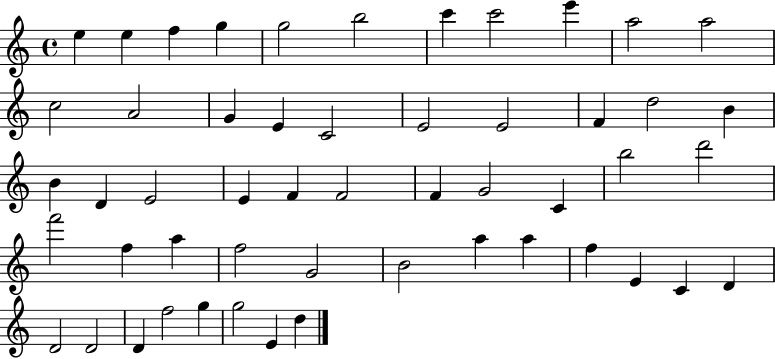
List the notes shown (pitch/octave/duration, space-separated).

E5/q E5/q F5/q G5/q G5/h B5/h C6/q C6/h E6/q A5/h A5/h C5/h A4/h G4/q E4/q C4/h E4/h E4/h F4/q D5/h B4/q B4/q D4/q E4/h E4/q F4/q F4/h F4/q G4/h C4/q B5/h D6/h F6/h F5/q A5/q F5/h G4/h B4/h A5/q A5/q F5/q E4/q C4/q D4/q D4/h D4/h D4/q F5/h G5/q G5/h E4/q D5/q